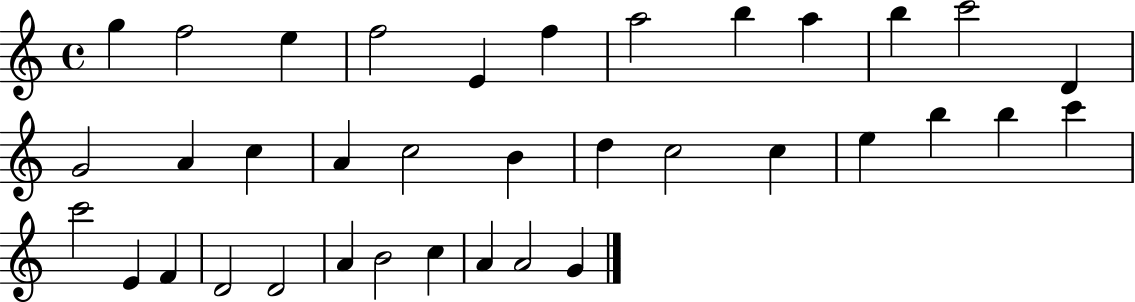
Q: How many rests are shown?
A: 0